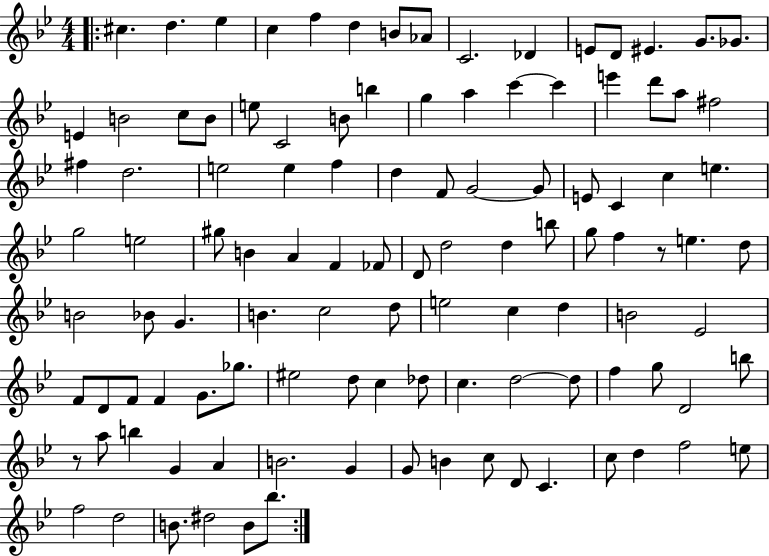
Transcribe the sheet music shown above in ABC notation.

X:1
T:
M:4/4
L:1/8
K:Bb
|: ^c3 d3 e2 | c2 f2 d2 =B _A | C6 _D2 | =E D ^E3 G3/2 _G3/2 |
=E2 =B4 c =B | =e C4 =B =b2 | g2 a2 c'2- c'2 | =e'2 d' a ^f4 |
^f2 d6 | =e4 =e2 f2 | d2 F G4- G | =E C2 c2 =e3 |
g4 =e4 | ^g =B2 A2 F2 _F | D d4 d2 =b | g f2 z =e3 d |
=B4 _B G3 | =B3 c4 d | =e4 c2 d2 | =B4 E4 |
F D F F2 G3/2 _g3/2 | ^e4 d c2 _d | c3 d4- d | f2 g D4 =b |
z a =b2 G2 A2 | =B6 G2 | G =B2 c D C3 | c d2 f4 =e |
f4 d4 | =B3/2 ^d4 =B _b3/2 :|